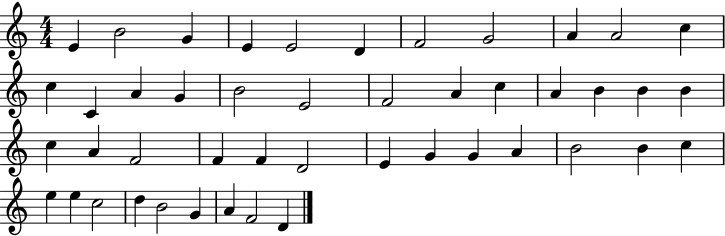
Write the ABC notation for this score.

X:1
T:
M:4/4
L:1/8
K:C
E2 B4 G2 | E2 E4 D2 | F4 G4 | A2 A4 c2 |
c2 C2 A2 G2 | B4 E4 | F4 A2 c2 | A2 B2 B2 B2 |
c2 A2 F4 | F2 F2 D4 | E2 G2 G2 A2 | B4 B2 c2 |
e2 e2 c4 | d2 B4 G2 | A2 F4 D2 |]